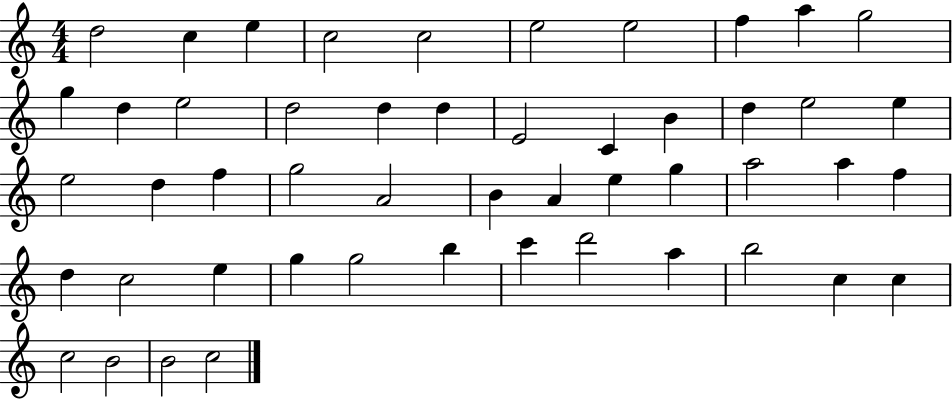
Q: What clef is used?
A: treble